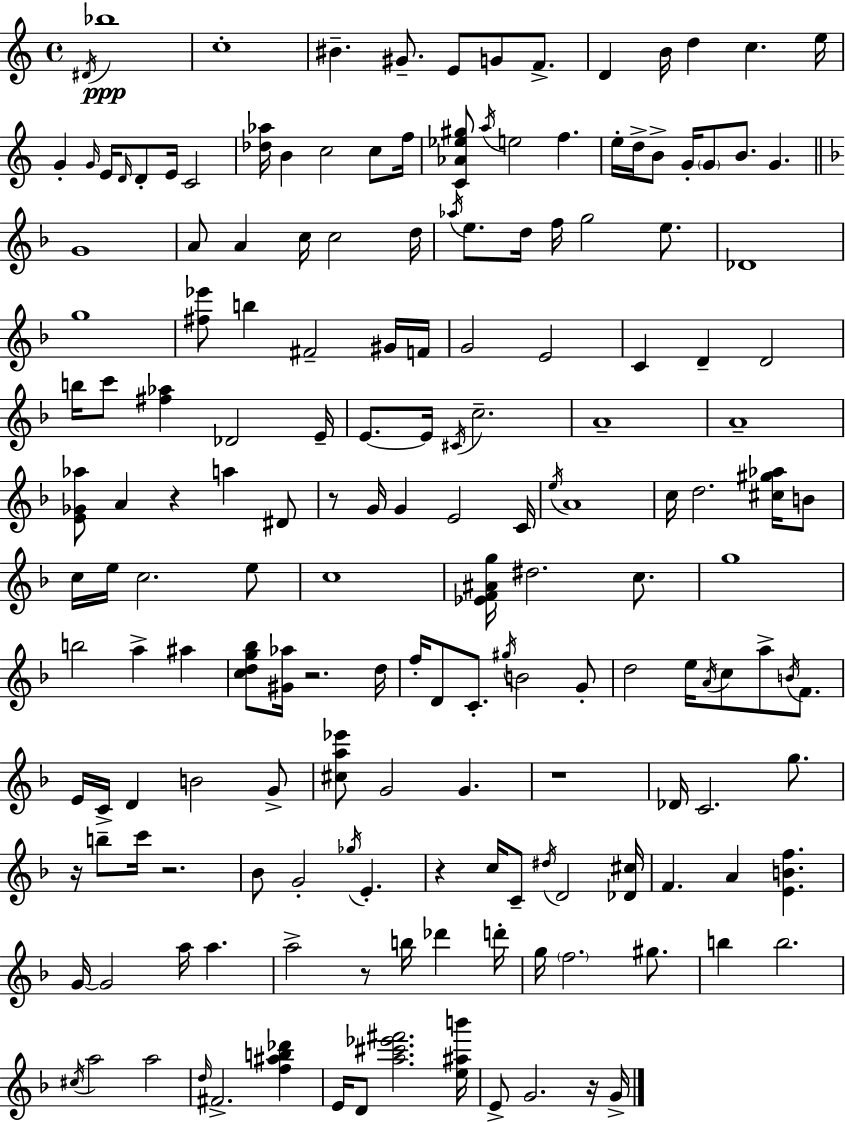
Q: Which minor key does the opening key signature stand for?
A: A minor